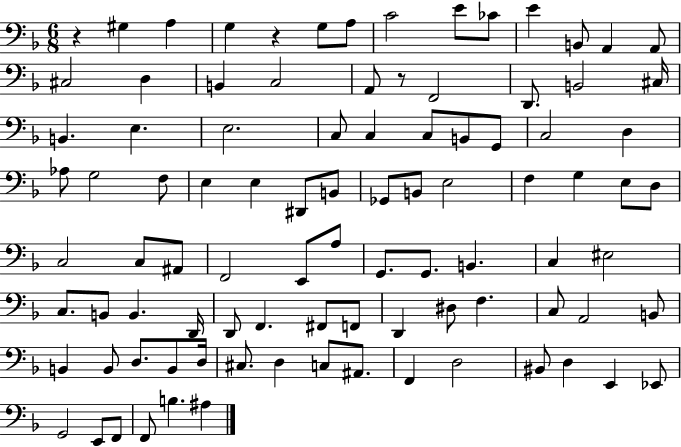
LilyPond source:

{
  \clef bass
  \numericTimeSignature
  \time 6/8
  \key f \major
  r4 gis4 a4 | g4 r4 g8 a8 | c'2 e'8 ces'8 | e'4 b,8 a,4 a,8 | \break cis2 d4 | b,4 c2 | a,8 r8 f,2 | d,8. b,2 cis16 | \break b,4. e4. | e2. | c8 c4 c8 b,8 g,8 | c2 d4 | \break aes8 g2 f8 | e4 e4 dis,8 b,8 | ges,8 b,8 e2 | f4 g4 e8 d8 | \break c2 c8 ais,8 | f,2 e,8 a8 | g,8. g,8. b,4. | c4 eis2 | \break c8. b,8 b,4. d,16 | d,8 f,4. fis,8 f,8 | d,4 dis8 f4. | c8 a,2 b,8 | \break b,4 b,8 d8. b,8 d16 | cis8. d4 c8 ais,8. | f,4 d2 | bis,8 d4 e,4 ees,8 | \break g,2 e,8 f,8 | f,8 b4. ais4 | \bar "|."
}